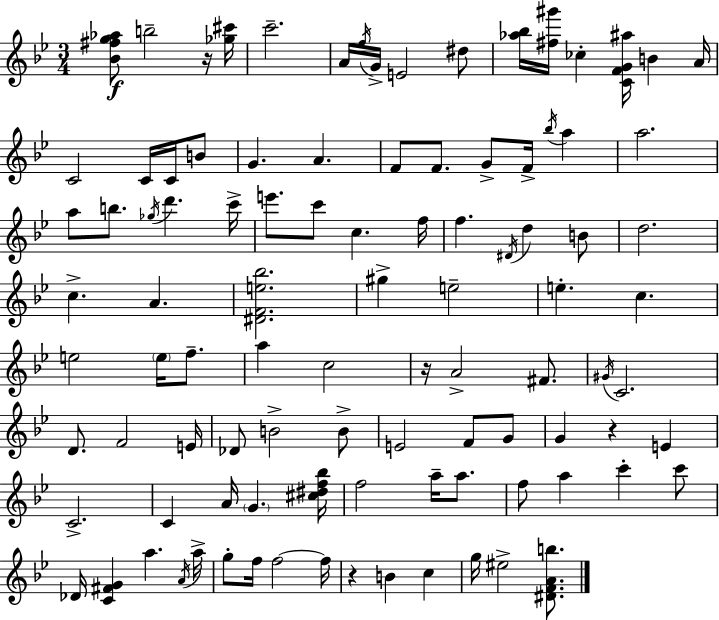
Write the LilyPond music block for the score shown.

{
  \clef treble
  \numericTimeSignature
  \time 3/4
  \key bes \major
  <bes' fis'' g'' aes''>8\f b''2-- r16 <ges'' cis'''>16 | c'''2.-- | a'16 \acciaccatura { f''16 } g'16-> e'2 dis''8 | <aes'' bes''>16 <fis'' gis'''>16 ces''4-. <c' f' g' ais''>16 b'4 a'16 | \break c'2 c'16 c'16 b'8 | g'4. a'4. | f'8 f'8. g'8-> f'16-> \acciaccatura { bes''16 } a''4 | a''2. | \break a''8 b''8. \acciaccatura { ges''16 } d'''4. c'''16-> | e'''8. c'''8 c''4. f''16 | f''4. \acciaccatura { dis'16 } d''4 b'8 | d''2. | \break c''4.-> a'4. | <dis' f' e'' bes''>2. | gis''4-> e''2-- | e''4.-. c''4. | \break e''2 \parenthesize e''16 f''8.-- | a''4 c''2 | r16 a'2-> fis'8. | \acciaccatura { gis'16 } c'2. | \break d'8. f'2 e'16 | des'8 b'2-> b'8-> | e'2 f'8 g'8 | g'4 r4 e'4 | \break c'2.-> | c'4 a'16 \parenthesize g'4. <cis'' dis'' f'' bes''>16 | f''2 a''16-- a''8. | f''8 a''4 c'''4-. c'''8 | \break des'16 <c' fis' g'>4 a''4. \acciaccatura { a'16 } a''16-> | g''8-. f''16 f''2~ f''16 | r4 b'4 c''4 | g''16 eis''2-> <dis' f' a' b''>8. | \break \bar "|."
}